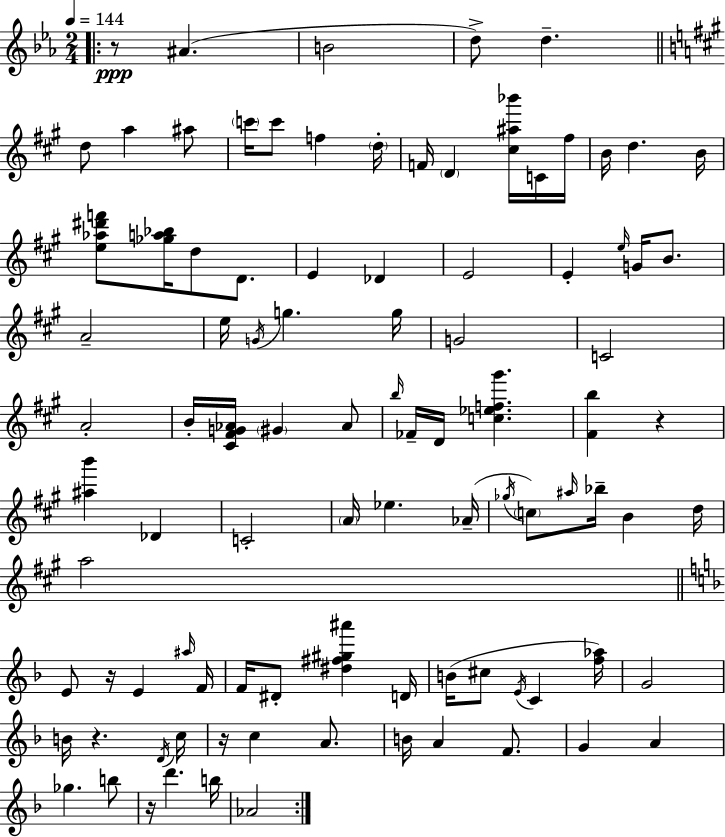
X:1
T:
M:2/4
L:1/8
Q:1/4=144
K:Eb
|: !ppp!z (^A3 | =B4 | !accent!d) !tenuto!d3 ||
K:A
d a2 ^a | =c'/2 =c' =f2 .d/2 | =F/2 D2 [c^a_b']/2 =C/2 ^f/2 | B/2 d3 B/2 |
[e_a^d'=f'] [_g=a_b]/2 =d =D3/2 | E2 _D2 | E4 | .E2 {e/2} =G/2 B3/2 |
!tenuto!A4 | e/2 {/=G/2} =g3 =g/2 | =G4 | =C4 |
.A4 | .B/2 [CF=G_A]/2 ^G2 _A | {b/2} !tenuto!_F/2 D/2 [=c_e=fg']3 | [Fb]2 z2 |
[^ab']2 _D2 | .=C4 | A/2 _e3 (!tenuto!_A/2 | {/_g/2} =c) {^a/2} !tenuto!_b/2 =B2 d/2 |
a4 ||
K:F
E z/2 E2 {^a/2} F/2 | F/2 .^D [^d^f^g^a']2 =D/2 | (=B/2 ^c {/E/2} =C2 [f_a]/2) | G4 |
=B/2 z3 {/D/2} c/2 | z/2 c2 A3/2 | =B/2 A2 F3/2 | G2 A2 |
_g3 =b | z/2 d'3 =b/2 | _A4 :|